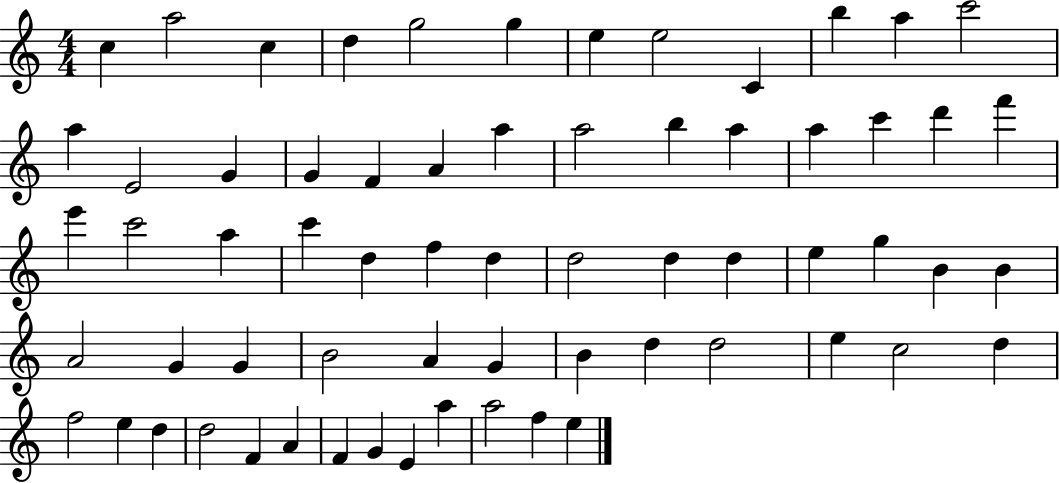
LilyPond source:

{
  \clef treble
  \numericTimeSignature
  \time 4/4
  \key c \major
  c''4 a''2 c''4 | d''4 g''2 g''4 | e''4 e''2 c'4 | b''4 a''4 c'''2 | \break a''4 e'2 g'4 | g'4 f'4 a'4 a''4 | a''2 b''4 a''4 | a''4 c'''4 d'''4 f'''4 | \break e'''4 c'''2 a''4 | c'''4 d''4 f''4 d''4 | d''2 d''4 d''4 | e''4 g''4 b'4 b'4 | \break a'2 g'4 g'4 | b'2 a'4 g'4 | b'4 d''4 d''2 | e''4 c''2 d''4 | \break f''2 e''4 d''4 | d''2 f'4 a'4 | f'4 g'4 e'4 a''4 | a''2 f''4 e''4 | \break \bar "|."
}